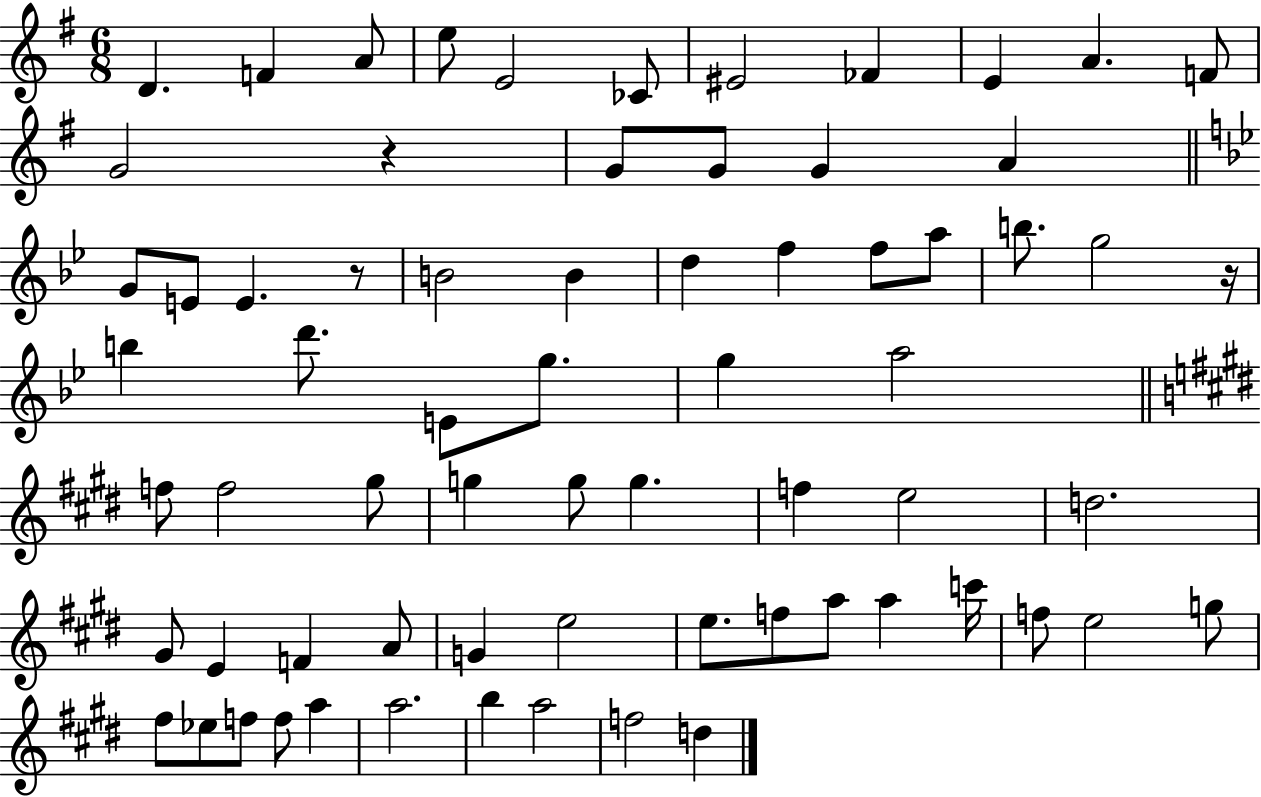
{
  \clef treble
  \numericTimeSignature
  \time 6/8
  \key g \major
  d'4. f'4 a'8 | e''8 e'2 ces'8 | eis'2 fes'4 | e'4 a'4. f'8 | \break g'2 r4 | g'8 g'8 g'4 a'4 | \bar "||" \break \key bes \major g'8 e'8 e'4. r8 | b'2 b'4 | d''4 f''4 f''8 a''8 | b''8. g''2 r16 | \break b''4 d'''8. e'8 g''8. | g''4 a''2 | \bar "||" \break \key e \major f''8 f''2 gis''8 | g''4 g''8 g''4. | f''4 e''2 | d''2. | \break gis'8 e'4 f'4 a'8 | g'4 e''2 | e''8. f''8 a''8 a''4 c'''16 | f''8 e''2 g''8 | \break fis''8 ees''8 f''8 f''8 a''4 | a''2. | b''4 a''2 | f''2 d''4 | \break \bar "|."
}